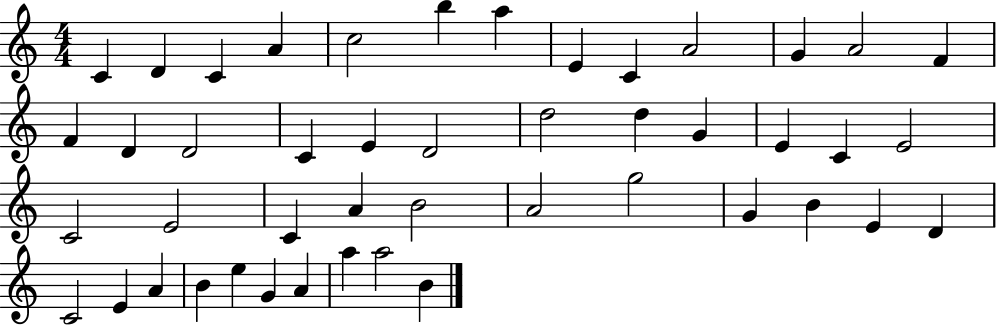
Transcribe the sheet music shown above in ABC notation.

X:1
T:
M:4/4
L:1/8
K:C
C2 D2 C2 A2 | c4 b2 a2 | E2 C2 A4 | G2 A4 F2 |
F2 D2 D4 | C2 E2 D4 | d4 d2 G2 | E2 C2 E4 |
C4 E4 | C2 A2 B4 | A4 g4 | G2 B2 E2 D2 |
C4 E2 A2 | B2 e2 G2 A2 | a2 a4 B2 |]